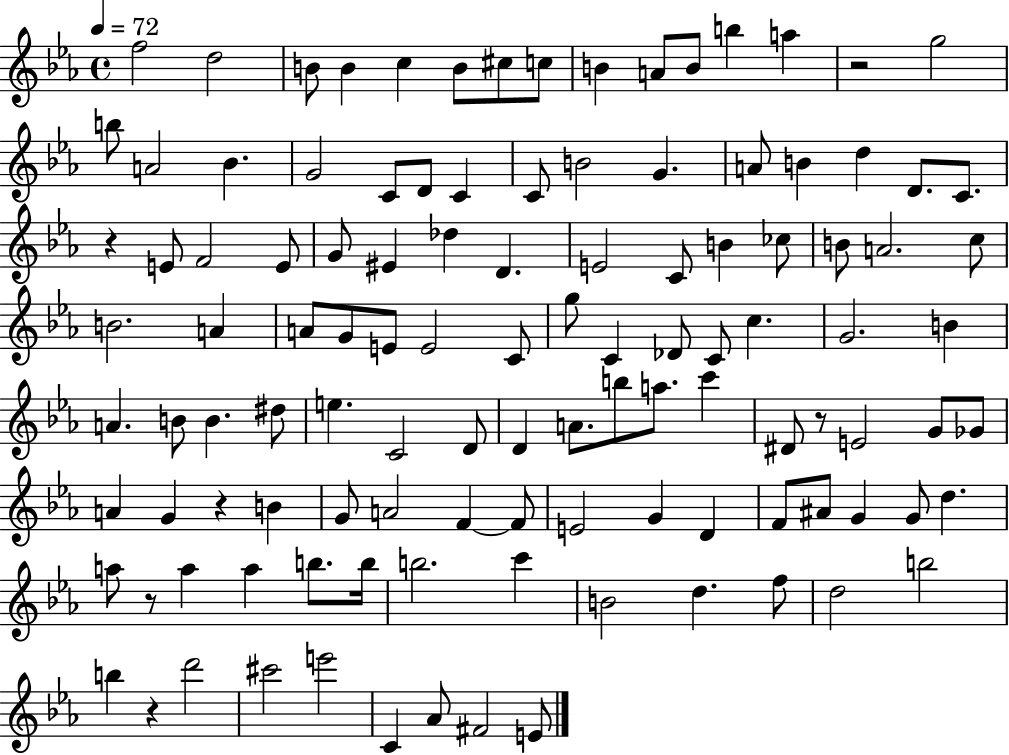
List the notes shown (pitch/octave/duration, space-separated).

F5/h D5/h B4/e B4/q C5/q B4/e C#5/e C5/e B4/q A4/e B4/e B5/q A5/q R/h G5/h B5/e A4/h Bb4/q. G4/h C4/e D4/e C4/q C4/e B4/h G4/q. A4/e B4/q D5/q D4/e. C4/e. R/q E4/e F4/h E4/e G4/e E#4/q Db5/q D4/q. E4/h C4/e B4/q Cb5/e B4/e A4/h. C5/e B4/h. A4/q A4/e G4/e E4/e E4/h C4/e G5/e C4/q Db4/e C4/e C5/q. G4/h. B4/q A4/q. B4/e B4/q. D#5/e E5/q. C4/h D4/e D4/q A4/e. B5/e A5/e. C6/q D#4/e R/e E4/h G4/e Gb4/e A4/q G4/q R/q B4/q G4/e A4/h F4/q F4/e E4/h G4/q D4/q F4/e A#4/e G4/q G4/e D5/q. A5/e R/e A5/q A5/q B5/e. B5/s B5/h. C6/q B4/h D5/q. F5/e D5/h B5/h B5/q R/q D6/h C#6/h E6/h C4/q Ab4/e F#4/h E4/e